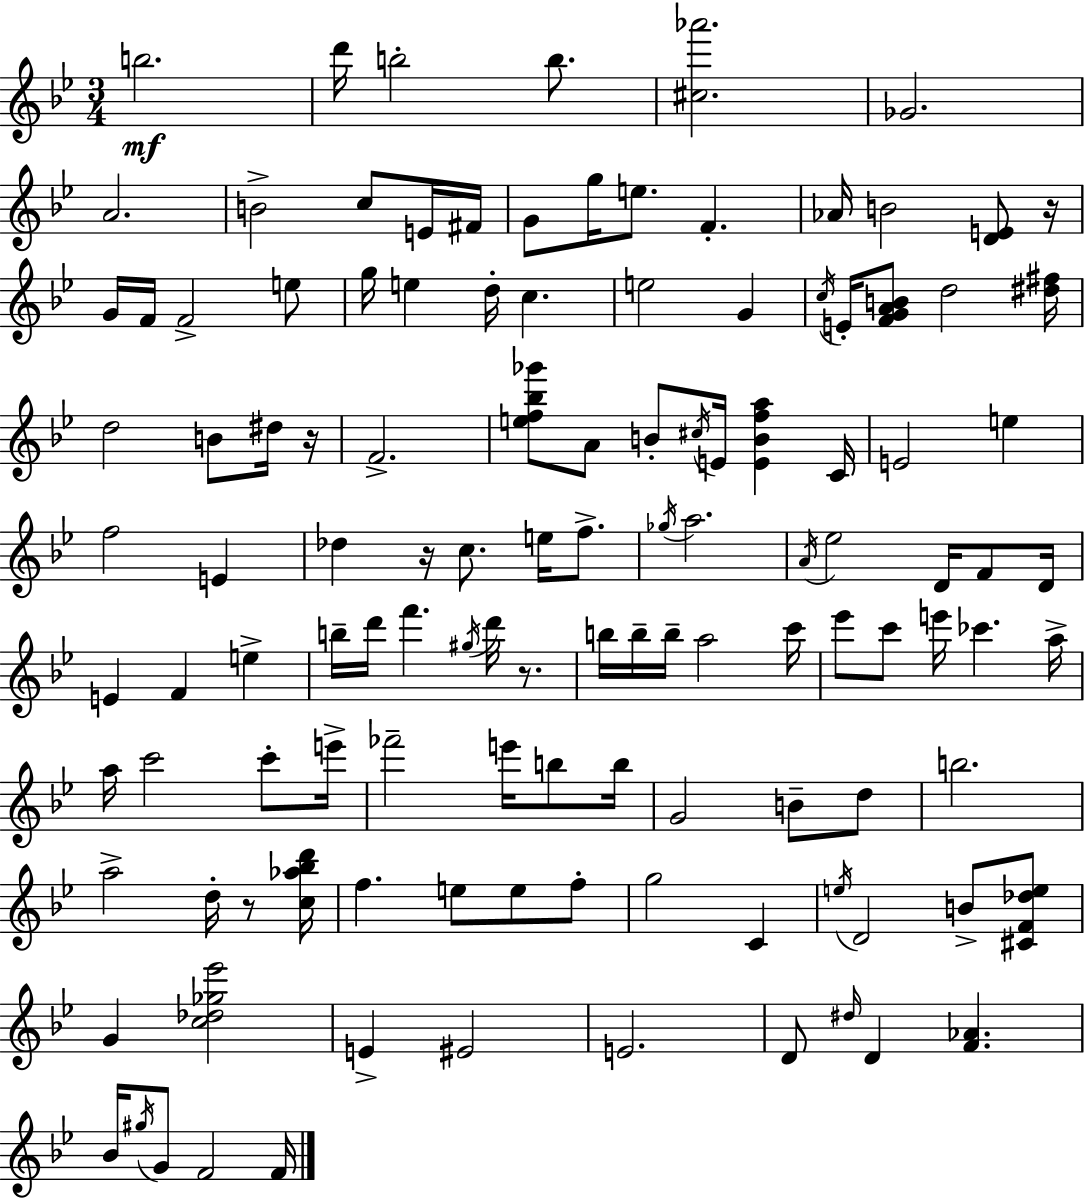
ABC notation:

X:1
T:
M:3/4
L:1/8
K:Bb
!mf!=b6 | d'/2 .=b4 =b3/2 | [^c_a']6 | _G6 |
A6 | !accent!=B4 c =E/2 ^F/2 | G g/2 =e3/2 .F3 | _A/2 =B4 [D=E] z/2 |
G/2 F/2 !accent!F4 =e | g/2 =e2 .d/2 c3 | =e4 G2 | {/c/2} .=E/2 [FGA=B] d4 [^d^f]/2 |
d4 =B ^d/2 z/2 | !accent!F6 | [=efb_g'] A .=B {/^c/2} =E/2 [=E=Bfa]2 =C/2 | =E4 =e2 |
f4 =E2 | _d2 z/2 c3/2 =e/2 !accent!f3/2 | {/_g/2} a6 | {/A/2} e4 D/2 F D/2 |
=E2 F2 !accent!=e2 | !tenuto!=b/2 d'/2 f'3 {/^g/2} d'/2 z3/2 | =b/2 !tenuto!=b/2 !tenuto!=b/2 a4 c'/2 | e' c' =e'/2 _c'3 !accent!a/2 |
a/2 c'4 .c' !accent!=e'/2 | !tenuto!_f'4 =e'/2 =b =b/2 | G4 !tenuto!=B d | =b6 |
!accent!a4 .d/2 z [c_abd']/2 | f3 =e =e .f | g4 C2 | {/=e/2} D4 !accent!=B [^CF_d=e] |
G2 [c_d_ge']4 | !accent!=E2 ^E4 | =E6 | D {^d/2} =D2 [F_A]3 |
B/2 {/^g/2} =G F4 F/2 |]